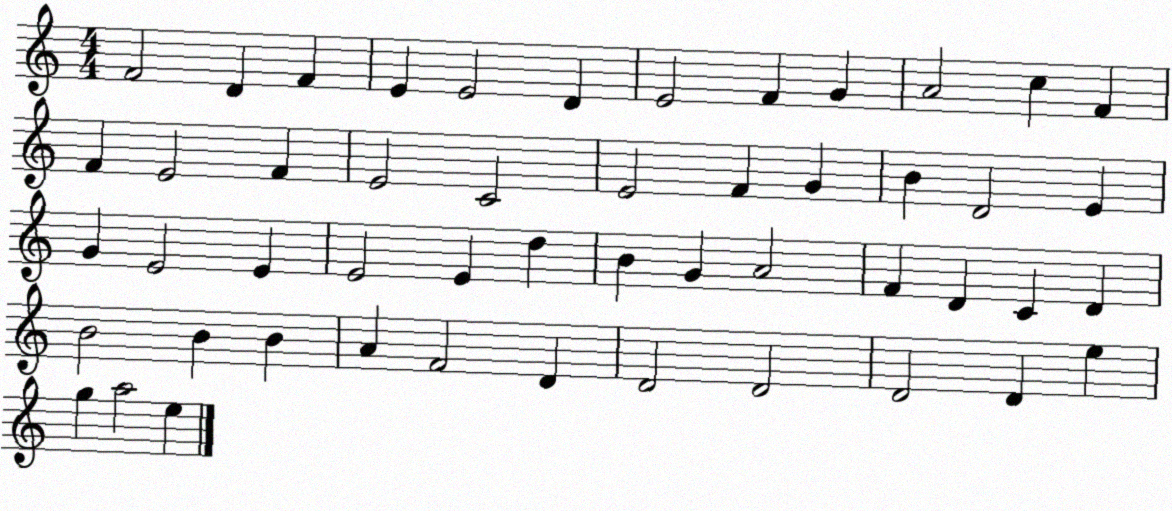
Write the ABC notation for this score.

X:1
T:
M:4/4
L:1/8
K:C
F4 D2 F2 | E2 E4 D2 | E4 F2 G2 | A4 c2 F2 |
F2 E4 F2 | E4 C4 | E4 F2 G2 | B2 D4 E2 |
G2 E4 E2 | E4 E2 d2 | B2 G2 A4 | F2 D2 C2 D2 |
B4 B2 B2 | A2 F4 D2 | D4 D4 | D4 D2 e2 |
g2 a4 e2 |]